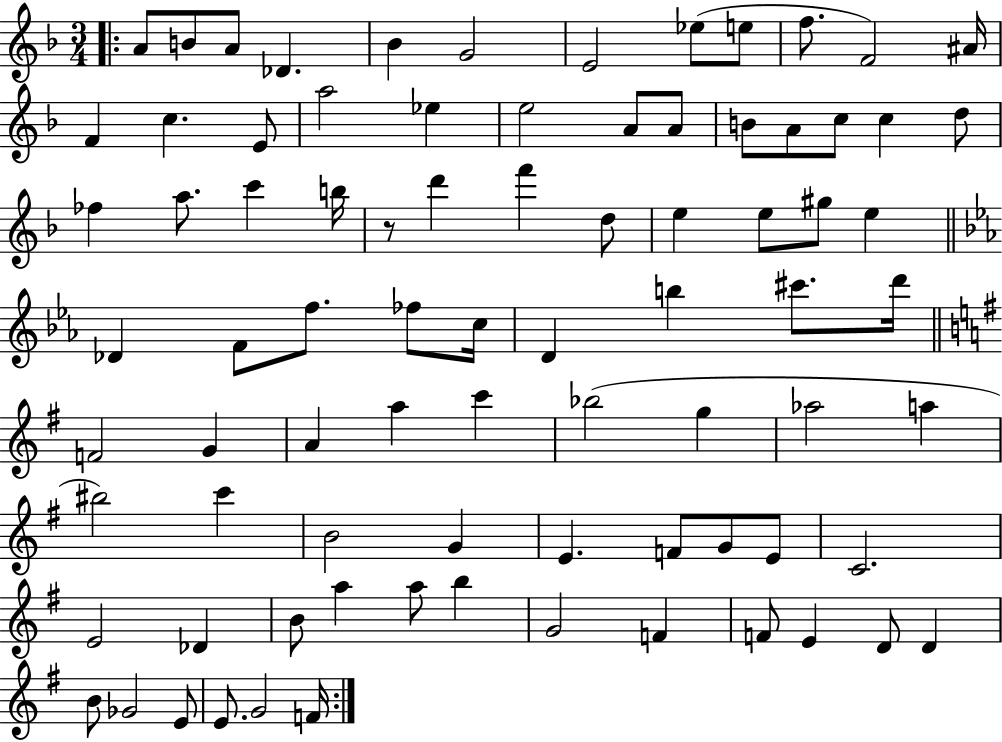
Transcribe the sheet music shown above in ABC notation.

X:1
T:
M:3/4
L:1/8
K:F
|: A =B A _D3 | B2 G4 | E4 (_e =e | f3/2 F4) ^A/2 |
F2 c3 E | a4 _e2 | e4 A A | =B A c c2 d |
_f2 a3/2 c'2 =b/2 | z d'2 f'2 d | e2 e ^g e2 ||
K:Cm
_D2 F f3/2 _f c/2 | D2 =b2 ^c'3/2 d'/2 ||
K:G
=F4 G2 | A2 a2 c'2 | (_b4 g2 | _a4 =a2 |
^b4) c'2 | B4 G2 | E3 =F G E | C6 |
E4 _D2 | B a2 a b2 | G4 =F2 | =F E2 D D2 |
B _G4 E | E3/2 G4 =F/2 :|